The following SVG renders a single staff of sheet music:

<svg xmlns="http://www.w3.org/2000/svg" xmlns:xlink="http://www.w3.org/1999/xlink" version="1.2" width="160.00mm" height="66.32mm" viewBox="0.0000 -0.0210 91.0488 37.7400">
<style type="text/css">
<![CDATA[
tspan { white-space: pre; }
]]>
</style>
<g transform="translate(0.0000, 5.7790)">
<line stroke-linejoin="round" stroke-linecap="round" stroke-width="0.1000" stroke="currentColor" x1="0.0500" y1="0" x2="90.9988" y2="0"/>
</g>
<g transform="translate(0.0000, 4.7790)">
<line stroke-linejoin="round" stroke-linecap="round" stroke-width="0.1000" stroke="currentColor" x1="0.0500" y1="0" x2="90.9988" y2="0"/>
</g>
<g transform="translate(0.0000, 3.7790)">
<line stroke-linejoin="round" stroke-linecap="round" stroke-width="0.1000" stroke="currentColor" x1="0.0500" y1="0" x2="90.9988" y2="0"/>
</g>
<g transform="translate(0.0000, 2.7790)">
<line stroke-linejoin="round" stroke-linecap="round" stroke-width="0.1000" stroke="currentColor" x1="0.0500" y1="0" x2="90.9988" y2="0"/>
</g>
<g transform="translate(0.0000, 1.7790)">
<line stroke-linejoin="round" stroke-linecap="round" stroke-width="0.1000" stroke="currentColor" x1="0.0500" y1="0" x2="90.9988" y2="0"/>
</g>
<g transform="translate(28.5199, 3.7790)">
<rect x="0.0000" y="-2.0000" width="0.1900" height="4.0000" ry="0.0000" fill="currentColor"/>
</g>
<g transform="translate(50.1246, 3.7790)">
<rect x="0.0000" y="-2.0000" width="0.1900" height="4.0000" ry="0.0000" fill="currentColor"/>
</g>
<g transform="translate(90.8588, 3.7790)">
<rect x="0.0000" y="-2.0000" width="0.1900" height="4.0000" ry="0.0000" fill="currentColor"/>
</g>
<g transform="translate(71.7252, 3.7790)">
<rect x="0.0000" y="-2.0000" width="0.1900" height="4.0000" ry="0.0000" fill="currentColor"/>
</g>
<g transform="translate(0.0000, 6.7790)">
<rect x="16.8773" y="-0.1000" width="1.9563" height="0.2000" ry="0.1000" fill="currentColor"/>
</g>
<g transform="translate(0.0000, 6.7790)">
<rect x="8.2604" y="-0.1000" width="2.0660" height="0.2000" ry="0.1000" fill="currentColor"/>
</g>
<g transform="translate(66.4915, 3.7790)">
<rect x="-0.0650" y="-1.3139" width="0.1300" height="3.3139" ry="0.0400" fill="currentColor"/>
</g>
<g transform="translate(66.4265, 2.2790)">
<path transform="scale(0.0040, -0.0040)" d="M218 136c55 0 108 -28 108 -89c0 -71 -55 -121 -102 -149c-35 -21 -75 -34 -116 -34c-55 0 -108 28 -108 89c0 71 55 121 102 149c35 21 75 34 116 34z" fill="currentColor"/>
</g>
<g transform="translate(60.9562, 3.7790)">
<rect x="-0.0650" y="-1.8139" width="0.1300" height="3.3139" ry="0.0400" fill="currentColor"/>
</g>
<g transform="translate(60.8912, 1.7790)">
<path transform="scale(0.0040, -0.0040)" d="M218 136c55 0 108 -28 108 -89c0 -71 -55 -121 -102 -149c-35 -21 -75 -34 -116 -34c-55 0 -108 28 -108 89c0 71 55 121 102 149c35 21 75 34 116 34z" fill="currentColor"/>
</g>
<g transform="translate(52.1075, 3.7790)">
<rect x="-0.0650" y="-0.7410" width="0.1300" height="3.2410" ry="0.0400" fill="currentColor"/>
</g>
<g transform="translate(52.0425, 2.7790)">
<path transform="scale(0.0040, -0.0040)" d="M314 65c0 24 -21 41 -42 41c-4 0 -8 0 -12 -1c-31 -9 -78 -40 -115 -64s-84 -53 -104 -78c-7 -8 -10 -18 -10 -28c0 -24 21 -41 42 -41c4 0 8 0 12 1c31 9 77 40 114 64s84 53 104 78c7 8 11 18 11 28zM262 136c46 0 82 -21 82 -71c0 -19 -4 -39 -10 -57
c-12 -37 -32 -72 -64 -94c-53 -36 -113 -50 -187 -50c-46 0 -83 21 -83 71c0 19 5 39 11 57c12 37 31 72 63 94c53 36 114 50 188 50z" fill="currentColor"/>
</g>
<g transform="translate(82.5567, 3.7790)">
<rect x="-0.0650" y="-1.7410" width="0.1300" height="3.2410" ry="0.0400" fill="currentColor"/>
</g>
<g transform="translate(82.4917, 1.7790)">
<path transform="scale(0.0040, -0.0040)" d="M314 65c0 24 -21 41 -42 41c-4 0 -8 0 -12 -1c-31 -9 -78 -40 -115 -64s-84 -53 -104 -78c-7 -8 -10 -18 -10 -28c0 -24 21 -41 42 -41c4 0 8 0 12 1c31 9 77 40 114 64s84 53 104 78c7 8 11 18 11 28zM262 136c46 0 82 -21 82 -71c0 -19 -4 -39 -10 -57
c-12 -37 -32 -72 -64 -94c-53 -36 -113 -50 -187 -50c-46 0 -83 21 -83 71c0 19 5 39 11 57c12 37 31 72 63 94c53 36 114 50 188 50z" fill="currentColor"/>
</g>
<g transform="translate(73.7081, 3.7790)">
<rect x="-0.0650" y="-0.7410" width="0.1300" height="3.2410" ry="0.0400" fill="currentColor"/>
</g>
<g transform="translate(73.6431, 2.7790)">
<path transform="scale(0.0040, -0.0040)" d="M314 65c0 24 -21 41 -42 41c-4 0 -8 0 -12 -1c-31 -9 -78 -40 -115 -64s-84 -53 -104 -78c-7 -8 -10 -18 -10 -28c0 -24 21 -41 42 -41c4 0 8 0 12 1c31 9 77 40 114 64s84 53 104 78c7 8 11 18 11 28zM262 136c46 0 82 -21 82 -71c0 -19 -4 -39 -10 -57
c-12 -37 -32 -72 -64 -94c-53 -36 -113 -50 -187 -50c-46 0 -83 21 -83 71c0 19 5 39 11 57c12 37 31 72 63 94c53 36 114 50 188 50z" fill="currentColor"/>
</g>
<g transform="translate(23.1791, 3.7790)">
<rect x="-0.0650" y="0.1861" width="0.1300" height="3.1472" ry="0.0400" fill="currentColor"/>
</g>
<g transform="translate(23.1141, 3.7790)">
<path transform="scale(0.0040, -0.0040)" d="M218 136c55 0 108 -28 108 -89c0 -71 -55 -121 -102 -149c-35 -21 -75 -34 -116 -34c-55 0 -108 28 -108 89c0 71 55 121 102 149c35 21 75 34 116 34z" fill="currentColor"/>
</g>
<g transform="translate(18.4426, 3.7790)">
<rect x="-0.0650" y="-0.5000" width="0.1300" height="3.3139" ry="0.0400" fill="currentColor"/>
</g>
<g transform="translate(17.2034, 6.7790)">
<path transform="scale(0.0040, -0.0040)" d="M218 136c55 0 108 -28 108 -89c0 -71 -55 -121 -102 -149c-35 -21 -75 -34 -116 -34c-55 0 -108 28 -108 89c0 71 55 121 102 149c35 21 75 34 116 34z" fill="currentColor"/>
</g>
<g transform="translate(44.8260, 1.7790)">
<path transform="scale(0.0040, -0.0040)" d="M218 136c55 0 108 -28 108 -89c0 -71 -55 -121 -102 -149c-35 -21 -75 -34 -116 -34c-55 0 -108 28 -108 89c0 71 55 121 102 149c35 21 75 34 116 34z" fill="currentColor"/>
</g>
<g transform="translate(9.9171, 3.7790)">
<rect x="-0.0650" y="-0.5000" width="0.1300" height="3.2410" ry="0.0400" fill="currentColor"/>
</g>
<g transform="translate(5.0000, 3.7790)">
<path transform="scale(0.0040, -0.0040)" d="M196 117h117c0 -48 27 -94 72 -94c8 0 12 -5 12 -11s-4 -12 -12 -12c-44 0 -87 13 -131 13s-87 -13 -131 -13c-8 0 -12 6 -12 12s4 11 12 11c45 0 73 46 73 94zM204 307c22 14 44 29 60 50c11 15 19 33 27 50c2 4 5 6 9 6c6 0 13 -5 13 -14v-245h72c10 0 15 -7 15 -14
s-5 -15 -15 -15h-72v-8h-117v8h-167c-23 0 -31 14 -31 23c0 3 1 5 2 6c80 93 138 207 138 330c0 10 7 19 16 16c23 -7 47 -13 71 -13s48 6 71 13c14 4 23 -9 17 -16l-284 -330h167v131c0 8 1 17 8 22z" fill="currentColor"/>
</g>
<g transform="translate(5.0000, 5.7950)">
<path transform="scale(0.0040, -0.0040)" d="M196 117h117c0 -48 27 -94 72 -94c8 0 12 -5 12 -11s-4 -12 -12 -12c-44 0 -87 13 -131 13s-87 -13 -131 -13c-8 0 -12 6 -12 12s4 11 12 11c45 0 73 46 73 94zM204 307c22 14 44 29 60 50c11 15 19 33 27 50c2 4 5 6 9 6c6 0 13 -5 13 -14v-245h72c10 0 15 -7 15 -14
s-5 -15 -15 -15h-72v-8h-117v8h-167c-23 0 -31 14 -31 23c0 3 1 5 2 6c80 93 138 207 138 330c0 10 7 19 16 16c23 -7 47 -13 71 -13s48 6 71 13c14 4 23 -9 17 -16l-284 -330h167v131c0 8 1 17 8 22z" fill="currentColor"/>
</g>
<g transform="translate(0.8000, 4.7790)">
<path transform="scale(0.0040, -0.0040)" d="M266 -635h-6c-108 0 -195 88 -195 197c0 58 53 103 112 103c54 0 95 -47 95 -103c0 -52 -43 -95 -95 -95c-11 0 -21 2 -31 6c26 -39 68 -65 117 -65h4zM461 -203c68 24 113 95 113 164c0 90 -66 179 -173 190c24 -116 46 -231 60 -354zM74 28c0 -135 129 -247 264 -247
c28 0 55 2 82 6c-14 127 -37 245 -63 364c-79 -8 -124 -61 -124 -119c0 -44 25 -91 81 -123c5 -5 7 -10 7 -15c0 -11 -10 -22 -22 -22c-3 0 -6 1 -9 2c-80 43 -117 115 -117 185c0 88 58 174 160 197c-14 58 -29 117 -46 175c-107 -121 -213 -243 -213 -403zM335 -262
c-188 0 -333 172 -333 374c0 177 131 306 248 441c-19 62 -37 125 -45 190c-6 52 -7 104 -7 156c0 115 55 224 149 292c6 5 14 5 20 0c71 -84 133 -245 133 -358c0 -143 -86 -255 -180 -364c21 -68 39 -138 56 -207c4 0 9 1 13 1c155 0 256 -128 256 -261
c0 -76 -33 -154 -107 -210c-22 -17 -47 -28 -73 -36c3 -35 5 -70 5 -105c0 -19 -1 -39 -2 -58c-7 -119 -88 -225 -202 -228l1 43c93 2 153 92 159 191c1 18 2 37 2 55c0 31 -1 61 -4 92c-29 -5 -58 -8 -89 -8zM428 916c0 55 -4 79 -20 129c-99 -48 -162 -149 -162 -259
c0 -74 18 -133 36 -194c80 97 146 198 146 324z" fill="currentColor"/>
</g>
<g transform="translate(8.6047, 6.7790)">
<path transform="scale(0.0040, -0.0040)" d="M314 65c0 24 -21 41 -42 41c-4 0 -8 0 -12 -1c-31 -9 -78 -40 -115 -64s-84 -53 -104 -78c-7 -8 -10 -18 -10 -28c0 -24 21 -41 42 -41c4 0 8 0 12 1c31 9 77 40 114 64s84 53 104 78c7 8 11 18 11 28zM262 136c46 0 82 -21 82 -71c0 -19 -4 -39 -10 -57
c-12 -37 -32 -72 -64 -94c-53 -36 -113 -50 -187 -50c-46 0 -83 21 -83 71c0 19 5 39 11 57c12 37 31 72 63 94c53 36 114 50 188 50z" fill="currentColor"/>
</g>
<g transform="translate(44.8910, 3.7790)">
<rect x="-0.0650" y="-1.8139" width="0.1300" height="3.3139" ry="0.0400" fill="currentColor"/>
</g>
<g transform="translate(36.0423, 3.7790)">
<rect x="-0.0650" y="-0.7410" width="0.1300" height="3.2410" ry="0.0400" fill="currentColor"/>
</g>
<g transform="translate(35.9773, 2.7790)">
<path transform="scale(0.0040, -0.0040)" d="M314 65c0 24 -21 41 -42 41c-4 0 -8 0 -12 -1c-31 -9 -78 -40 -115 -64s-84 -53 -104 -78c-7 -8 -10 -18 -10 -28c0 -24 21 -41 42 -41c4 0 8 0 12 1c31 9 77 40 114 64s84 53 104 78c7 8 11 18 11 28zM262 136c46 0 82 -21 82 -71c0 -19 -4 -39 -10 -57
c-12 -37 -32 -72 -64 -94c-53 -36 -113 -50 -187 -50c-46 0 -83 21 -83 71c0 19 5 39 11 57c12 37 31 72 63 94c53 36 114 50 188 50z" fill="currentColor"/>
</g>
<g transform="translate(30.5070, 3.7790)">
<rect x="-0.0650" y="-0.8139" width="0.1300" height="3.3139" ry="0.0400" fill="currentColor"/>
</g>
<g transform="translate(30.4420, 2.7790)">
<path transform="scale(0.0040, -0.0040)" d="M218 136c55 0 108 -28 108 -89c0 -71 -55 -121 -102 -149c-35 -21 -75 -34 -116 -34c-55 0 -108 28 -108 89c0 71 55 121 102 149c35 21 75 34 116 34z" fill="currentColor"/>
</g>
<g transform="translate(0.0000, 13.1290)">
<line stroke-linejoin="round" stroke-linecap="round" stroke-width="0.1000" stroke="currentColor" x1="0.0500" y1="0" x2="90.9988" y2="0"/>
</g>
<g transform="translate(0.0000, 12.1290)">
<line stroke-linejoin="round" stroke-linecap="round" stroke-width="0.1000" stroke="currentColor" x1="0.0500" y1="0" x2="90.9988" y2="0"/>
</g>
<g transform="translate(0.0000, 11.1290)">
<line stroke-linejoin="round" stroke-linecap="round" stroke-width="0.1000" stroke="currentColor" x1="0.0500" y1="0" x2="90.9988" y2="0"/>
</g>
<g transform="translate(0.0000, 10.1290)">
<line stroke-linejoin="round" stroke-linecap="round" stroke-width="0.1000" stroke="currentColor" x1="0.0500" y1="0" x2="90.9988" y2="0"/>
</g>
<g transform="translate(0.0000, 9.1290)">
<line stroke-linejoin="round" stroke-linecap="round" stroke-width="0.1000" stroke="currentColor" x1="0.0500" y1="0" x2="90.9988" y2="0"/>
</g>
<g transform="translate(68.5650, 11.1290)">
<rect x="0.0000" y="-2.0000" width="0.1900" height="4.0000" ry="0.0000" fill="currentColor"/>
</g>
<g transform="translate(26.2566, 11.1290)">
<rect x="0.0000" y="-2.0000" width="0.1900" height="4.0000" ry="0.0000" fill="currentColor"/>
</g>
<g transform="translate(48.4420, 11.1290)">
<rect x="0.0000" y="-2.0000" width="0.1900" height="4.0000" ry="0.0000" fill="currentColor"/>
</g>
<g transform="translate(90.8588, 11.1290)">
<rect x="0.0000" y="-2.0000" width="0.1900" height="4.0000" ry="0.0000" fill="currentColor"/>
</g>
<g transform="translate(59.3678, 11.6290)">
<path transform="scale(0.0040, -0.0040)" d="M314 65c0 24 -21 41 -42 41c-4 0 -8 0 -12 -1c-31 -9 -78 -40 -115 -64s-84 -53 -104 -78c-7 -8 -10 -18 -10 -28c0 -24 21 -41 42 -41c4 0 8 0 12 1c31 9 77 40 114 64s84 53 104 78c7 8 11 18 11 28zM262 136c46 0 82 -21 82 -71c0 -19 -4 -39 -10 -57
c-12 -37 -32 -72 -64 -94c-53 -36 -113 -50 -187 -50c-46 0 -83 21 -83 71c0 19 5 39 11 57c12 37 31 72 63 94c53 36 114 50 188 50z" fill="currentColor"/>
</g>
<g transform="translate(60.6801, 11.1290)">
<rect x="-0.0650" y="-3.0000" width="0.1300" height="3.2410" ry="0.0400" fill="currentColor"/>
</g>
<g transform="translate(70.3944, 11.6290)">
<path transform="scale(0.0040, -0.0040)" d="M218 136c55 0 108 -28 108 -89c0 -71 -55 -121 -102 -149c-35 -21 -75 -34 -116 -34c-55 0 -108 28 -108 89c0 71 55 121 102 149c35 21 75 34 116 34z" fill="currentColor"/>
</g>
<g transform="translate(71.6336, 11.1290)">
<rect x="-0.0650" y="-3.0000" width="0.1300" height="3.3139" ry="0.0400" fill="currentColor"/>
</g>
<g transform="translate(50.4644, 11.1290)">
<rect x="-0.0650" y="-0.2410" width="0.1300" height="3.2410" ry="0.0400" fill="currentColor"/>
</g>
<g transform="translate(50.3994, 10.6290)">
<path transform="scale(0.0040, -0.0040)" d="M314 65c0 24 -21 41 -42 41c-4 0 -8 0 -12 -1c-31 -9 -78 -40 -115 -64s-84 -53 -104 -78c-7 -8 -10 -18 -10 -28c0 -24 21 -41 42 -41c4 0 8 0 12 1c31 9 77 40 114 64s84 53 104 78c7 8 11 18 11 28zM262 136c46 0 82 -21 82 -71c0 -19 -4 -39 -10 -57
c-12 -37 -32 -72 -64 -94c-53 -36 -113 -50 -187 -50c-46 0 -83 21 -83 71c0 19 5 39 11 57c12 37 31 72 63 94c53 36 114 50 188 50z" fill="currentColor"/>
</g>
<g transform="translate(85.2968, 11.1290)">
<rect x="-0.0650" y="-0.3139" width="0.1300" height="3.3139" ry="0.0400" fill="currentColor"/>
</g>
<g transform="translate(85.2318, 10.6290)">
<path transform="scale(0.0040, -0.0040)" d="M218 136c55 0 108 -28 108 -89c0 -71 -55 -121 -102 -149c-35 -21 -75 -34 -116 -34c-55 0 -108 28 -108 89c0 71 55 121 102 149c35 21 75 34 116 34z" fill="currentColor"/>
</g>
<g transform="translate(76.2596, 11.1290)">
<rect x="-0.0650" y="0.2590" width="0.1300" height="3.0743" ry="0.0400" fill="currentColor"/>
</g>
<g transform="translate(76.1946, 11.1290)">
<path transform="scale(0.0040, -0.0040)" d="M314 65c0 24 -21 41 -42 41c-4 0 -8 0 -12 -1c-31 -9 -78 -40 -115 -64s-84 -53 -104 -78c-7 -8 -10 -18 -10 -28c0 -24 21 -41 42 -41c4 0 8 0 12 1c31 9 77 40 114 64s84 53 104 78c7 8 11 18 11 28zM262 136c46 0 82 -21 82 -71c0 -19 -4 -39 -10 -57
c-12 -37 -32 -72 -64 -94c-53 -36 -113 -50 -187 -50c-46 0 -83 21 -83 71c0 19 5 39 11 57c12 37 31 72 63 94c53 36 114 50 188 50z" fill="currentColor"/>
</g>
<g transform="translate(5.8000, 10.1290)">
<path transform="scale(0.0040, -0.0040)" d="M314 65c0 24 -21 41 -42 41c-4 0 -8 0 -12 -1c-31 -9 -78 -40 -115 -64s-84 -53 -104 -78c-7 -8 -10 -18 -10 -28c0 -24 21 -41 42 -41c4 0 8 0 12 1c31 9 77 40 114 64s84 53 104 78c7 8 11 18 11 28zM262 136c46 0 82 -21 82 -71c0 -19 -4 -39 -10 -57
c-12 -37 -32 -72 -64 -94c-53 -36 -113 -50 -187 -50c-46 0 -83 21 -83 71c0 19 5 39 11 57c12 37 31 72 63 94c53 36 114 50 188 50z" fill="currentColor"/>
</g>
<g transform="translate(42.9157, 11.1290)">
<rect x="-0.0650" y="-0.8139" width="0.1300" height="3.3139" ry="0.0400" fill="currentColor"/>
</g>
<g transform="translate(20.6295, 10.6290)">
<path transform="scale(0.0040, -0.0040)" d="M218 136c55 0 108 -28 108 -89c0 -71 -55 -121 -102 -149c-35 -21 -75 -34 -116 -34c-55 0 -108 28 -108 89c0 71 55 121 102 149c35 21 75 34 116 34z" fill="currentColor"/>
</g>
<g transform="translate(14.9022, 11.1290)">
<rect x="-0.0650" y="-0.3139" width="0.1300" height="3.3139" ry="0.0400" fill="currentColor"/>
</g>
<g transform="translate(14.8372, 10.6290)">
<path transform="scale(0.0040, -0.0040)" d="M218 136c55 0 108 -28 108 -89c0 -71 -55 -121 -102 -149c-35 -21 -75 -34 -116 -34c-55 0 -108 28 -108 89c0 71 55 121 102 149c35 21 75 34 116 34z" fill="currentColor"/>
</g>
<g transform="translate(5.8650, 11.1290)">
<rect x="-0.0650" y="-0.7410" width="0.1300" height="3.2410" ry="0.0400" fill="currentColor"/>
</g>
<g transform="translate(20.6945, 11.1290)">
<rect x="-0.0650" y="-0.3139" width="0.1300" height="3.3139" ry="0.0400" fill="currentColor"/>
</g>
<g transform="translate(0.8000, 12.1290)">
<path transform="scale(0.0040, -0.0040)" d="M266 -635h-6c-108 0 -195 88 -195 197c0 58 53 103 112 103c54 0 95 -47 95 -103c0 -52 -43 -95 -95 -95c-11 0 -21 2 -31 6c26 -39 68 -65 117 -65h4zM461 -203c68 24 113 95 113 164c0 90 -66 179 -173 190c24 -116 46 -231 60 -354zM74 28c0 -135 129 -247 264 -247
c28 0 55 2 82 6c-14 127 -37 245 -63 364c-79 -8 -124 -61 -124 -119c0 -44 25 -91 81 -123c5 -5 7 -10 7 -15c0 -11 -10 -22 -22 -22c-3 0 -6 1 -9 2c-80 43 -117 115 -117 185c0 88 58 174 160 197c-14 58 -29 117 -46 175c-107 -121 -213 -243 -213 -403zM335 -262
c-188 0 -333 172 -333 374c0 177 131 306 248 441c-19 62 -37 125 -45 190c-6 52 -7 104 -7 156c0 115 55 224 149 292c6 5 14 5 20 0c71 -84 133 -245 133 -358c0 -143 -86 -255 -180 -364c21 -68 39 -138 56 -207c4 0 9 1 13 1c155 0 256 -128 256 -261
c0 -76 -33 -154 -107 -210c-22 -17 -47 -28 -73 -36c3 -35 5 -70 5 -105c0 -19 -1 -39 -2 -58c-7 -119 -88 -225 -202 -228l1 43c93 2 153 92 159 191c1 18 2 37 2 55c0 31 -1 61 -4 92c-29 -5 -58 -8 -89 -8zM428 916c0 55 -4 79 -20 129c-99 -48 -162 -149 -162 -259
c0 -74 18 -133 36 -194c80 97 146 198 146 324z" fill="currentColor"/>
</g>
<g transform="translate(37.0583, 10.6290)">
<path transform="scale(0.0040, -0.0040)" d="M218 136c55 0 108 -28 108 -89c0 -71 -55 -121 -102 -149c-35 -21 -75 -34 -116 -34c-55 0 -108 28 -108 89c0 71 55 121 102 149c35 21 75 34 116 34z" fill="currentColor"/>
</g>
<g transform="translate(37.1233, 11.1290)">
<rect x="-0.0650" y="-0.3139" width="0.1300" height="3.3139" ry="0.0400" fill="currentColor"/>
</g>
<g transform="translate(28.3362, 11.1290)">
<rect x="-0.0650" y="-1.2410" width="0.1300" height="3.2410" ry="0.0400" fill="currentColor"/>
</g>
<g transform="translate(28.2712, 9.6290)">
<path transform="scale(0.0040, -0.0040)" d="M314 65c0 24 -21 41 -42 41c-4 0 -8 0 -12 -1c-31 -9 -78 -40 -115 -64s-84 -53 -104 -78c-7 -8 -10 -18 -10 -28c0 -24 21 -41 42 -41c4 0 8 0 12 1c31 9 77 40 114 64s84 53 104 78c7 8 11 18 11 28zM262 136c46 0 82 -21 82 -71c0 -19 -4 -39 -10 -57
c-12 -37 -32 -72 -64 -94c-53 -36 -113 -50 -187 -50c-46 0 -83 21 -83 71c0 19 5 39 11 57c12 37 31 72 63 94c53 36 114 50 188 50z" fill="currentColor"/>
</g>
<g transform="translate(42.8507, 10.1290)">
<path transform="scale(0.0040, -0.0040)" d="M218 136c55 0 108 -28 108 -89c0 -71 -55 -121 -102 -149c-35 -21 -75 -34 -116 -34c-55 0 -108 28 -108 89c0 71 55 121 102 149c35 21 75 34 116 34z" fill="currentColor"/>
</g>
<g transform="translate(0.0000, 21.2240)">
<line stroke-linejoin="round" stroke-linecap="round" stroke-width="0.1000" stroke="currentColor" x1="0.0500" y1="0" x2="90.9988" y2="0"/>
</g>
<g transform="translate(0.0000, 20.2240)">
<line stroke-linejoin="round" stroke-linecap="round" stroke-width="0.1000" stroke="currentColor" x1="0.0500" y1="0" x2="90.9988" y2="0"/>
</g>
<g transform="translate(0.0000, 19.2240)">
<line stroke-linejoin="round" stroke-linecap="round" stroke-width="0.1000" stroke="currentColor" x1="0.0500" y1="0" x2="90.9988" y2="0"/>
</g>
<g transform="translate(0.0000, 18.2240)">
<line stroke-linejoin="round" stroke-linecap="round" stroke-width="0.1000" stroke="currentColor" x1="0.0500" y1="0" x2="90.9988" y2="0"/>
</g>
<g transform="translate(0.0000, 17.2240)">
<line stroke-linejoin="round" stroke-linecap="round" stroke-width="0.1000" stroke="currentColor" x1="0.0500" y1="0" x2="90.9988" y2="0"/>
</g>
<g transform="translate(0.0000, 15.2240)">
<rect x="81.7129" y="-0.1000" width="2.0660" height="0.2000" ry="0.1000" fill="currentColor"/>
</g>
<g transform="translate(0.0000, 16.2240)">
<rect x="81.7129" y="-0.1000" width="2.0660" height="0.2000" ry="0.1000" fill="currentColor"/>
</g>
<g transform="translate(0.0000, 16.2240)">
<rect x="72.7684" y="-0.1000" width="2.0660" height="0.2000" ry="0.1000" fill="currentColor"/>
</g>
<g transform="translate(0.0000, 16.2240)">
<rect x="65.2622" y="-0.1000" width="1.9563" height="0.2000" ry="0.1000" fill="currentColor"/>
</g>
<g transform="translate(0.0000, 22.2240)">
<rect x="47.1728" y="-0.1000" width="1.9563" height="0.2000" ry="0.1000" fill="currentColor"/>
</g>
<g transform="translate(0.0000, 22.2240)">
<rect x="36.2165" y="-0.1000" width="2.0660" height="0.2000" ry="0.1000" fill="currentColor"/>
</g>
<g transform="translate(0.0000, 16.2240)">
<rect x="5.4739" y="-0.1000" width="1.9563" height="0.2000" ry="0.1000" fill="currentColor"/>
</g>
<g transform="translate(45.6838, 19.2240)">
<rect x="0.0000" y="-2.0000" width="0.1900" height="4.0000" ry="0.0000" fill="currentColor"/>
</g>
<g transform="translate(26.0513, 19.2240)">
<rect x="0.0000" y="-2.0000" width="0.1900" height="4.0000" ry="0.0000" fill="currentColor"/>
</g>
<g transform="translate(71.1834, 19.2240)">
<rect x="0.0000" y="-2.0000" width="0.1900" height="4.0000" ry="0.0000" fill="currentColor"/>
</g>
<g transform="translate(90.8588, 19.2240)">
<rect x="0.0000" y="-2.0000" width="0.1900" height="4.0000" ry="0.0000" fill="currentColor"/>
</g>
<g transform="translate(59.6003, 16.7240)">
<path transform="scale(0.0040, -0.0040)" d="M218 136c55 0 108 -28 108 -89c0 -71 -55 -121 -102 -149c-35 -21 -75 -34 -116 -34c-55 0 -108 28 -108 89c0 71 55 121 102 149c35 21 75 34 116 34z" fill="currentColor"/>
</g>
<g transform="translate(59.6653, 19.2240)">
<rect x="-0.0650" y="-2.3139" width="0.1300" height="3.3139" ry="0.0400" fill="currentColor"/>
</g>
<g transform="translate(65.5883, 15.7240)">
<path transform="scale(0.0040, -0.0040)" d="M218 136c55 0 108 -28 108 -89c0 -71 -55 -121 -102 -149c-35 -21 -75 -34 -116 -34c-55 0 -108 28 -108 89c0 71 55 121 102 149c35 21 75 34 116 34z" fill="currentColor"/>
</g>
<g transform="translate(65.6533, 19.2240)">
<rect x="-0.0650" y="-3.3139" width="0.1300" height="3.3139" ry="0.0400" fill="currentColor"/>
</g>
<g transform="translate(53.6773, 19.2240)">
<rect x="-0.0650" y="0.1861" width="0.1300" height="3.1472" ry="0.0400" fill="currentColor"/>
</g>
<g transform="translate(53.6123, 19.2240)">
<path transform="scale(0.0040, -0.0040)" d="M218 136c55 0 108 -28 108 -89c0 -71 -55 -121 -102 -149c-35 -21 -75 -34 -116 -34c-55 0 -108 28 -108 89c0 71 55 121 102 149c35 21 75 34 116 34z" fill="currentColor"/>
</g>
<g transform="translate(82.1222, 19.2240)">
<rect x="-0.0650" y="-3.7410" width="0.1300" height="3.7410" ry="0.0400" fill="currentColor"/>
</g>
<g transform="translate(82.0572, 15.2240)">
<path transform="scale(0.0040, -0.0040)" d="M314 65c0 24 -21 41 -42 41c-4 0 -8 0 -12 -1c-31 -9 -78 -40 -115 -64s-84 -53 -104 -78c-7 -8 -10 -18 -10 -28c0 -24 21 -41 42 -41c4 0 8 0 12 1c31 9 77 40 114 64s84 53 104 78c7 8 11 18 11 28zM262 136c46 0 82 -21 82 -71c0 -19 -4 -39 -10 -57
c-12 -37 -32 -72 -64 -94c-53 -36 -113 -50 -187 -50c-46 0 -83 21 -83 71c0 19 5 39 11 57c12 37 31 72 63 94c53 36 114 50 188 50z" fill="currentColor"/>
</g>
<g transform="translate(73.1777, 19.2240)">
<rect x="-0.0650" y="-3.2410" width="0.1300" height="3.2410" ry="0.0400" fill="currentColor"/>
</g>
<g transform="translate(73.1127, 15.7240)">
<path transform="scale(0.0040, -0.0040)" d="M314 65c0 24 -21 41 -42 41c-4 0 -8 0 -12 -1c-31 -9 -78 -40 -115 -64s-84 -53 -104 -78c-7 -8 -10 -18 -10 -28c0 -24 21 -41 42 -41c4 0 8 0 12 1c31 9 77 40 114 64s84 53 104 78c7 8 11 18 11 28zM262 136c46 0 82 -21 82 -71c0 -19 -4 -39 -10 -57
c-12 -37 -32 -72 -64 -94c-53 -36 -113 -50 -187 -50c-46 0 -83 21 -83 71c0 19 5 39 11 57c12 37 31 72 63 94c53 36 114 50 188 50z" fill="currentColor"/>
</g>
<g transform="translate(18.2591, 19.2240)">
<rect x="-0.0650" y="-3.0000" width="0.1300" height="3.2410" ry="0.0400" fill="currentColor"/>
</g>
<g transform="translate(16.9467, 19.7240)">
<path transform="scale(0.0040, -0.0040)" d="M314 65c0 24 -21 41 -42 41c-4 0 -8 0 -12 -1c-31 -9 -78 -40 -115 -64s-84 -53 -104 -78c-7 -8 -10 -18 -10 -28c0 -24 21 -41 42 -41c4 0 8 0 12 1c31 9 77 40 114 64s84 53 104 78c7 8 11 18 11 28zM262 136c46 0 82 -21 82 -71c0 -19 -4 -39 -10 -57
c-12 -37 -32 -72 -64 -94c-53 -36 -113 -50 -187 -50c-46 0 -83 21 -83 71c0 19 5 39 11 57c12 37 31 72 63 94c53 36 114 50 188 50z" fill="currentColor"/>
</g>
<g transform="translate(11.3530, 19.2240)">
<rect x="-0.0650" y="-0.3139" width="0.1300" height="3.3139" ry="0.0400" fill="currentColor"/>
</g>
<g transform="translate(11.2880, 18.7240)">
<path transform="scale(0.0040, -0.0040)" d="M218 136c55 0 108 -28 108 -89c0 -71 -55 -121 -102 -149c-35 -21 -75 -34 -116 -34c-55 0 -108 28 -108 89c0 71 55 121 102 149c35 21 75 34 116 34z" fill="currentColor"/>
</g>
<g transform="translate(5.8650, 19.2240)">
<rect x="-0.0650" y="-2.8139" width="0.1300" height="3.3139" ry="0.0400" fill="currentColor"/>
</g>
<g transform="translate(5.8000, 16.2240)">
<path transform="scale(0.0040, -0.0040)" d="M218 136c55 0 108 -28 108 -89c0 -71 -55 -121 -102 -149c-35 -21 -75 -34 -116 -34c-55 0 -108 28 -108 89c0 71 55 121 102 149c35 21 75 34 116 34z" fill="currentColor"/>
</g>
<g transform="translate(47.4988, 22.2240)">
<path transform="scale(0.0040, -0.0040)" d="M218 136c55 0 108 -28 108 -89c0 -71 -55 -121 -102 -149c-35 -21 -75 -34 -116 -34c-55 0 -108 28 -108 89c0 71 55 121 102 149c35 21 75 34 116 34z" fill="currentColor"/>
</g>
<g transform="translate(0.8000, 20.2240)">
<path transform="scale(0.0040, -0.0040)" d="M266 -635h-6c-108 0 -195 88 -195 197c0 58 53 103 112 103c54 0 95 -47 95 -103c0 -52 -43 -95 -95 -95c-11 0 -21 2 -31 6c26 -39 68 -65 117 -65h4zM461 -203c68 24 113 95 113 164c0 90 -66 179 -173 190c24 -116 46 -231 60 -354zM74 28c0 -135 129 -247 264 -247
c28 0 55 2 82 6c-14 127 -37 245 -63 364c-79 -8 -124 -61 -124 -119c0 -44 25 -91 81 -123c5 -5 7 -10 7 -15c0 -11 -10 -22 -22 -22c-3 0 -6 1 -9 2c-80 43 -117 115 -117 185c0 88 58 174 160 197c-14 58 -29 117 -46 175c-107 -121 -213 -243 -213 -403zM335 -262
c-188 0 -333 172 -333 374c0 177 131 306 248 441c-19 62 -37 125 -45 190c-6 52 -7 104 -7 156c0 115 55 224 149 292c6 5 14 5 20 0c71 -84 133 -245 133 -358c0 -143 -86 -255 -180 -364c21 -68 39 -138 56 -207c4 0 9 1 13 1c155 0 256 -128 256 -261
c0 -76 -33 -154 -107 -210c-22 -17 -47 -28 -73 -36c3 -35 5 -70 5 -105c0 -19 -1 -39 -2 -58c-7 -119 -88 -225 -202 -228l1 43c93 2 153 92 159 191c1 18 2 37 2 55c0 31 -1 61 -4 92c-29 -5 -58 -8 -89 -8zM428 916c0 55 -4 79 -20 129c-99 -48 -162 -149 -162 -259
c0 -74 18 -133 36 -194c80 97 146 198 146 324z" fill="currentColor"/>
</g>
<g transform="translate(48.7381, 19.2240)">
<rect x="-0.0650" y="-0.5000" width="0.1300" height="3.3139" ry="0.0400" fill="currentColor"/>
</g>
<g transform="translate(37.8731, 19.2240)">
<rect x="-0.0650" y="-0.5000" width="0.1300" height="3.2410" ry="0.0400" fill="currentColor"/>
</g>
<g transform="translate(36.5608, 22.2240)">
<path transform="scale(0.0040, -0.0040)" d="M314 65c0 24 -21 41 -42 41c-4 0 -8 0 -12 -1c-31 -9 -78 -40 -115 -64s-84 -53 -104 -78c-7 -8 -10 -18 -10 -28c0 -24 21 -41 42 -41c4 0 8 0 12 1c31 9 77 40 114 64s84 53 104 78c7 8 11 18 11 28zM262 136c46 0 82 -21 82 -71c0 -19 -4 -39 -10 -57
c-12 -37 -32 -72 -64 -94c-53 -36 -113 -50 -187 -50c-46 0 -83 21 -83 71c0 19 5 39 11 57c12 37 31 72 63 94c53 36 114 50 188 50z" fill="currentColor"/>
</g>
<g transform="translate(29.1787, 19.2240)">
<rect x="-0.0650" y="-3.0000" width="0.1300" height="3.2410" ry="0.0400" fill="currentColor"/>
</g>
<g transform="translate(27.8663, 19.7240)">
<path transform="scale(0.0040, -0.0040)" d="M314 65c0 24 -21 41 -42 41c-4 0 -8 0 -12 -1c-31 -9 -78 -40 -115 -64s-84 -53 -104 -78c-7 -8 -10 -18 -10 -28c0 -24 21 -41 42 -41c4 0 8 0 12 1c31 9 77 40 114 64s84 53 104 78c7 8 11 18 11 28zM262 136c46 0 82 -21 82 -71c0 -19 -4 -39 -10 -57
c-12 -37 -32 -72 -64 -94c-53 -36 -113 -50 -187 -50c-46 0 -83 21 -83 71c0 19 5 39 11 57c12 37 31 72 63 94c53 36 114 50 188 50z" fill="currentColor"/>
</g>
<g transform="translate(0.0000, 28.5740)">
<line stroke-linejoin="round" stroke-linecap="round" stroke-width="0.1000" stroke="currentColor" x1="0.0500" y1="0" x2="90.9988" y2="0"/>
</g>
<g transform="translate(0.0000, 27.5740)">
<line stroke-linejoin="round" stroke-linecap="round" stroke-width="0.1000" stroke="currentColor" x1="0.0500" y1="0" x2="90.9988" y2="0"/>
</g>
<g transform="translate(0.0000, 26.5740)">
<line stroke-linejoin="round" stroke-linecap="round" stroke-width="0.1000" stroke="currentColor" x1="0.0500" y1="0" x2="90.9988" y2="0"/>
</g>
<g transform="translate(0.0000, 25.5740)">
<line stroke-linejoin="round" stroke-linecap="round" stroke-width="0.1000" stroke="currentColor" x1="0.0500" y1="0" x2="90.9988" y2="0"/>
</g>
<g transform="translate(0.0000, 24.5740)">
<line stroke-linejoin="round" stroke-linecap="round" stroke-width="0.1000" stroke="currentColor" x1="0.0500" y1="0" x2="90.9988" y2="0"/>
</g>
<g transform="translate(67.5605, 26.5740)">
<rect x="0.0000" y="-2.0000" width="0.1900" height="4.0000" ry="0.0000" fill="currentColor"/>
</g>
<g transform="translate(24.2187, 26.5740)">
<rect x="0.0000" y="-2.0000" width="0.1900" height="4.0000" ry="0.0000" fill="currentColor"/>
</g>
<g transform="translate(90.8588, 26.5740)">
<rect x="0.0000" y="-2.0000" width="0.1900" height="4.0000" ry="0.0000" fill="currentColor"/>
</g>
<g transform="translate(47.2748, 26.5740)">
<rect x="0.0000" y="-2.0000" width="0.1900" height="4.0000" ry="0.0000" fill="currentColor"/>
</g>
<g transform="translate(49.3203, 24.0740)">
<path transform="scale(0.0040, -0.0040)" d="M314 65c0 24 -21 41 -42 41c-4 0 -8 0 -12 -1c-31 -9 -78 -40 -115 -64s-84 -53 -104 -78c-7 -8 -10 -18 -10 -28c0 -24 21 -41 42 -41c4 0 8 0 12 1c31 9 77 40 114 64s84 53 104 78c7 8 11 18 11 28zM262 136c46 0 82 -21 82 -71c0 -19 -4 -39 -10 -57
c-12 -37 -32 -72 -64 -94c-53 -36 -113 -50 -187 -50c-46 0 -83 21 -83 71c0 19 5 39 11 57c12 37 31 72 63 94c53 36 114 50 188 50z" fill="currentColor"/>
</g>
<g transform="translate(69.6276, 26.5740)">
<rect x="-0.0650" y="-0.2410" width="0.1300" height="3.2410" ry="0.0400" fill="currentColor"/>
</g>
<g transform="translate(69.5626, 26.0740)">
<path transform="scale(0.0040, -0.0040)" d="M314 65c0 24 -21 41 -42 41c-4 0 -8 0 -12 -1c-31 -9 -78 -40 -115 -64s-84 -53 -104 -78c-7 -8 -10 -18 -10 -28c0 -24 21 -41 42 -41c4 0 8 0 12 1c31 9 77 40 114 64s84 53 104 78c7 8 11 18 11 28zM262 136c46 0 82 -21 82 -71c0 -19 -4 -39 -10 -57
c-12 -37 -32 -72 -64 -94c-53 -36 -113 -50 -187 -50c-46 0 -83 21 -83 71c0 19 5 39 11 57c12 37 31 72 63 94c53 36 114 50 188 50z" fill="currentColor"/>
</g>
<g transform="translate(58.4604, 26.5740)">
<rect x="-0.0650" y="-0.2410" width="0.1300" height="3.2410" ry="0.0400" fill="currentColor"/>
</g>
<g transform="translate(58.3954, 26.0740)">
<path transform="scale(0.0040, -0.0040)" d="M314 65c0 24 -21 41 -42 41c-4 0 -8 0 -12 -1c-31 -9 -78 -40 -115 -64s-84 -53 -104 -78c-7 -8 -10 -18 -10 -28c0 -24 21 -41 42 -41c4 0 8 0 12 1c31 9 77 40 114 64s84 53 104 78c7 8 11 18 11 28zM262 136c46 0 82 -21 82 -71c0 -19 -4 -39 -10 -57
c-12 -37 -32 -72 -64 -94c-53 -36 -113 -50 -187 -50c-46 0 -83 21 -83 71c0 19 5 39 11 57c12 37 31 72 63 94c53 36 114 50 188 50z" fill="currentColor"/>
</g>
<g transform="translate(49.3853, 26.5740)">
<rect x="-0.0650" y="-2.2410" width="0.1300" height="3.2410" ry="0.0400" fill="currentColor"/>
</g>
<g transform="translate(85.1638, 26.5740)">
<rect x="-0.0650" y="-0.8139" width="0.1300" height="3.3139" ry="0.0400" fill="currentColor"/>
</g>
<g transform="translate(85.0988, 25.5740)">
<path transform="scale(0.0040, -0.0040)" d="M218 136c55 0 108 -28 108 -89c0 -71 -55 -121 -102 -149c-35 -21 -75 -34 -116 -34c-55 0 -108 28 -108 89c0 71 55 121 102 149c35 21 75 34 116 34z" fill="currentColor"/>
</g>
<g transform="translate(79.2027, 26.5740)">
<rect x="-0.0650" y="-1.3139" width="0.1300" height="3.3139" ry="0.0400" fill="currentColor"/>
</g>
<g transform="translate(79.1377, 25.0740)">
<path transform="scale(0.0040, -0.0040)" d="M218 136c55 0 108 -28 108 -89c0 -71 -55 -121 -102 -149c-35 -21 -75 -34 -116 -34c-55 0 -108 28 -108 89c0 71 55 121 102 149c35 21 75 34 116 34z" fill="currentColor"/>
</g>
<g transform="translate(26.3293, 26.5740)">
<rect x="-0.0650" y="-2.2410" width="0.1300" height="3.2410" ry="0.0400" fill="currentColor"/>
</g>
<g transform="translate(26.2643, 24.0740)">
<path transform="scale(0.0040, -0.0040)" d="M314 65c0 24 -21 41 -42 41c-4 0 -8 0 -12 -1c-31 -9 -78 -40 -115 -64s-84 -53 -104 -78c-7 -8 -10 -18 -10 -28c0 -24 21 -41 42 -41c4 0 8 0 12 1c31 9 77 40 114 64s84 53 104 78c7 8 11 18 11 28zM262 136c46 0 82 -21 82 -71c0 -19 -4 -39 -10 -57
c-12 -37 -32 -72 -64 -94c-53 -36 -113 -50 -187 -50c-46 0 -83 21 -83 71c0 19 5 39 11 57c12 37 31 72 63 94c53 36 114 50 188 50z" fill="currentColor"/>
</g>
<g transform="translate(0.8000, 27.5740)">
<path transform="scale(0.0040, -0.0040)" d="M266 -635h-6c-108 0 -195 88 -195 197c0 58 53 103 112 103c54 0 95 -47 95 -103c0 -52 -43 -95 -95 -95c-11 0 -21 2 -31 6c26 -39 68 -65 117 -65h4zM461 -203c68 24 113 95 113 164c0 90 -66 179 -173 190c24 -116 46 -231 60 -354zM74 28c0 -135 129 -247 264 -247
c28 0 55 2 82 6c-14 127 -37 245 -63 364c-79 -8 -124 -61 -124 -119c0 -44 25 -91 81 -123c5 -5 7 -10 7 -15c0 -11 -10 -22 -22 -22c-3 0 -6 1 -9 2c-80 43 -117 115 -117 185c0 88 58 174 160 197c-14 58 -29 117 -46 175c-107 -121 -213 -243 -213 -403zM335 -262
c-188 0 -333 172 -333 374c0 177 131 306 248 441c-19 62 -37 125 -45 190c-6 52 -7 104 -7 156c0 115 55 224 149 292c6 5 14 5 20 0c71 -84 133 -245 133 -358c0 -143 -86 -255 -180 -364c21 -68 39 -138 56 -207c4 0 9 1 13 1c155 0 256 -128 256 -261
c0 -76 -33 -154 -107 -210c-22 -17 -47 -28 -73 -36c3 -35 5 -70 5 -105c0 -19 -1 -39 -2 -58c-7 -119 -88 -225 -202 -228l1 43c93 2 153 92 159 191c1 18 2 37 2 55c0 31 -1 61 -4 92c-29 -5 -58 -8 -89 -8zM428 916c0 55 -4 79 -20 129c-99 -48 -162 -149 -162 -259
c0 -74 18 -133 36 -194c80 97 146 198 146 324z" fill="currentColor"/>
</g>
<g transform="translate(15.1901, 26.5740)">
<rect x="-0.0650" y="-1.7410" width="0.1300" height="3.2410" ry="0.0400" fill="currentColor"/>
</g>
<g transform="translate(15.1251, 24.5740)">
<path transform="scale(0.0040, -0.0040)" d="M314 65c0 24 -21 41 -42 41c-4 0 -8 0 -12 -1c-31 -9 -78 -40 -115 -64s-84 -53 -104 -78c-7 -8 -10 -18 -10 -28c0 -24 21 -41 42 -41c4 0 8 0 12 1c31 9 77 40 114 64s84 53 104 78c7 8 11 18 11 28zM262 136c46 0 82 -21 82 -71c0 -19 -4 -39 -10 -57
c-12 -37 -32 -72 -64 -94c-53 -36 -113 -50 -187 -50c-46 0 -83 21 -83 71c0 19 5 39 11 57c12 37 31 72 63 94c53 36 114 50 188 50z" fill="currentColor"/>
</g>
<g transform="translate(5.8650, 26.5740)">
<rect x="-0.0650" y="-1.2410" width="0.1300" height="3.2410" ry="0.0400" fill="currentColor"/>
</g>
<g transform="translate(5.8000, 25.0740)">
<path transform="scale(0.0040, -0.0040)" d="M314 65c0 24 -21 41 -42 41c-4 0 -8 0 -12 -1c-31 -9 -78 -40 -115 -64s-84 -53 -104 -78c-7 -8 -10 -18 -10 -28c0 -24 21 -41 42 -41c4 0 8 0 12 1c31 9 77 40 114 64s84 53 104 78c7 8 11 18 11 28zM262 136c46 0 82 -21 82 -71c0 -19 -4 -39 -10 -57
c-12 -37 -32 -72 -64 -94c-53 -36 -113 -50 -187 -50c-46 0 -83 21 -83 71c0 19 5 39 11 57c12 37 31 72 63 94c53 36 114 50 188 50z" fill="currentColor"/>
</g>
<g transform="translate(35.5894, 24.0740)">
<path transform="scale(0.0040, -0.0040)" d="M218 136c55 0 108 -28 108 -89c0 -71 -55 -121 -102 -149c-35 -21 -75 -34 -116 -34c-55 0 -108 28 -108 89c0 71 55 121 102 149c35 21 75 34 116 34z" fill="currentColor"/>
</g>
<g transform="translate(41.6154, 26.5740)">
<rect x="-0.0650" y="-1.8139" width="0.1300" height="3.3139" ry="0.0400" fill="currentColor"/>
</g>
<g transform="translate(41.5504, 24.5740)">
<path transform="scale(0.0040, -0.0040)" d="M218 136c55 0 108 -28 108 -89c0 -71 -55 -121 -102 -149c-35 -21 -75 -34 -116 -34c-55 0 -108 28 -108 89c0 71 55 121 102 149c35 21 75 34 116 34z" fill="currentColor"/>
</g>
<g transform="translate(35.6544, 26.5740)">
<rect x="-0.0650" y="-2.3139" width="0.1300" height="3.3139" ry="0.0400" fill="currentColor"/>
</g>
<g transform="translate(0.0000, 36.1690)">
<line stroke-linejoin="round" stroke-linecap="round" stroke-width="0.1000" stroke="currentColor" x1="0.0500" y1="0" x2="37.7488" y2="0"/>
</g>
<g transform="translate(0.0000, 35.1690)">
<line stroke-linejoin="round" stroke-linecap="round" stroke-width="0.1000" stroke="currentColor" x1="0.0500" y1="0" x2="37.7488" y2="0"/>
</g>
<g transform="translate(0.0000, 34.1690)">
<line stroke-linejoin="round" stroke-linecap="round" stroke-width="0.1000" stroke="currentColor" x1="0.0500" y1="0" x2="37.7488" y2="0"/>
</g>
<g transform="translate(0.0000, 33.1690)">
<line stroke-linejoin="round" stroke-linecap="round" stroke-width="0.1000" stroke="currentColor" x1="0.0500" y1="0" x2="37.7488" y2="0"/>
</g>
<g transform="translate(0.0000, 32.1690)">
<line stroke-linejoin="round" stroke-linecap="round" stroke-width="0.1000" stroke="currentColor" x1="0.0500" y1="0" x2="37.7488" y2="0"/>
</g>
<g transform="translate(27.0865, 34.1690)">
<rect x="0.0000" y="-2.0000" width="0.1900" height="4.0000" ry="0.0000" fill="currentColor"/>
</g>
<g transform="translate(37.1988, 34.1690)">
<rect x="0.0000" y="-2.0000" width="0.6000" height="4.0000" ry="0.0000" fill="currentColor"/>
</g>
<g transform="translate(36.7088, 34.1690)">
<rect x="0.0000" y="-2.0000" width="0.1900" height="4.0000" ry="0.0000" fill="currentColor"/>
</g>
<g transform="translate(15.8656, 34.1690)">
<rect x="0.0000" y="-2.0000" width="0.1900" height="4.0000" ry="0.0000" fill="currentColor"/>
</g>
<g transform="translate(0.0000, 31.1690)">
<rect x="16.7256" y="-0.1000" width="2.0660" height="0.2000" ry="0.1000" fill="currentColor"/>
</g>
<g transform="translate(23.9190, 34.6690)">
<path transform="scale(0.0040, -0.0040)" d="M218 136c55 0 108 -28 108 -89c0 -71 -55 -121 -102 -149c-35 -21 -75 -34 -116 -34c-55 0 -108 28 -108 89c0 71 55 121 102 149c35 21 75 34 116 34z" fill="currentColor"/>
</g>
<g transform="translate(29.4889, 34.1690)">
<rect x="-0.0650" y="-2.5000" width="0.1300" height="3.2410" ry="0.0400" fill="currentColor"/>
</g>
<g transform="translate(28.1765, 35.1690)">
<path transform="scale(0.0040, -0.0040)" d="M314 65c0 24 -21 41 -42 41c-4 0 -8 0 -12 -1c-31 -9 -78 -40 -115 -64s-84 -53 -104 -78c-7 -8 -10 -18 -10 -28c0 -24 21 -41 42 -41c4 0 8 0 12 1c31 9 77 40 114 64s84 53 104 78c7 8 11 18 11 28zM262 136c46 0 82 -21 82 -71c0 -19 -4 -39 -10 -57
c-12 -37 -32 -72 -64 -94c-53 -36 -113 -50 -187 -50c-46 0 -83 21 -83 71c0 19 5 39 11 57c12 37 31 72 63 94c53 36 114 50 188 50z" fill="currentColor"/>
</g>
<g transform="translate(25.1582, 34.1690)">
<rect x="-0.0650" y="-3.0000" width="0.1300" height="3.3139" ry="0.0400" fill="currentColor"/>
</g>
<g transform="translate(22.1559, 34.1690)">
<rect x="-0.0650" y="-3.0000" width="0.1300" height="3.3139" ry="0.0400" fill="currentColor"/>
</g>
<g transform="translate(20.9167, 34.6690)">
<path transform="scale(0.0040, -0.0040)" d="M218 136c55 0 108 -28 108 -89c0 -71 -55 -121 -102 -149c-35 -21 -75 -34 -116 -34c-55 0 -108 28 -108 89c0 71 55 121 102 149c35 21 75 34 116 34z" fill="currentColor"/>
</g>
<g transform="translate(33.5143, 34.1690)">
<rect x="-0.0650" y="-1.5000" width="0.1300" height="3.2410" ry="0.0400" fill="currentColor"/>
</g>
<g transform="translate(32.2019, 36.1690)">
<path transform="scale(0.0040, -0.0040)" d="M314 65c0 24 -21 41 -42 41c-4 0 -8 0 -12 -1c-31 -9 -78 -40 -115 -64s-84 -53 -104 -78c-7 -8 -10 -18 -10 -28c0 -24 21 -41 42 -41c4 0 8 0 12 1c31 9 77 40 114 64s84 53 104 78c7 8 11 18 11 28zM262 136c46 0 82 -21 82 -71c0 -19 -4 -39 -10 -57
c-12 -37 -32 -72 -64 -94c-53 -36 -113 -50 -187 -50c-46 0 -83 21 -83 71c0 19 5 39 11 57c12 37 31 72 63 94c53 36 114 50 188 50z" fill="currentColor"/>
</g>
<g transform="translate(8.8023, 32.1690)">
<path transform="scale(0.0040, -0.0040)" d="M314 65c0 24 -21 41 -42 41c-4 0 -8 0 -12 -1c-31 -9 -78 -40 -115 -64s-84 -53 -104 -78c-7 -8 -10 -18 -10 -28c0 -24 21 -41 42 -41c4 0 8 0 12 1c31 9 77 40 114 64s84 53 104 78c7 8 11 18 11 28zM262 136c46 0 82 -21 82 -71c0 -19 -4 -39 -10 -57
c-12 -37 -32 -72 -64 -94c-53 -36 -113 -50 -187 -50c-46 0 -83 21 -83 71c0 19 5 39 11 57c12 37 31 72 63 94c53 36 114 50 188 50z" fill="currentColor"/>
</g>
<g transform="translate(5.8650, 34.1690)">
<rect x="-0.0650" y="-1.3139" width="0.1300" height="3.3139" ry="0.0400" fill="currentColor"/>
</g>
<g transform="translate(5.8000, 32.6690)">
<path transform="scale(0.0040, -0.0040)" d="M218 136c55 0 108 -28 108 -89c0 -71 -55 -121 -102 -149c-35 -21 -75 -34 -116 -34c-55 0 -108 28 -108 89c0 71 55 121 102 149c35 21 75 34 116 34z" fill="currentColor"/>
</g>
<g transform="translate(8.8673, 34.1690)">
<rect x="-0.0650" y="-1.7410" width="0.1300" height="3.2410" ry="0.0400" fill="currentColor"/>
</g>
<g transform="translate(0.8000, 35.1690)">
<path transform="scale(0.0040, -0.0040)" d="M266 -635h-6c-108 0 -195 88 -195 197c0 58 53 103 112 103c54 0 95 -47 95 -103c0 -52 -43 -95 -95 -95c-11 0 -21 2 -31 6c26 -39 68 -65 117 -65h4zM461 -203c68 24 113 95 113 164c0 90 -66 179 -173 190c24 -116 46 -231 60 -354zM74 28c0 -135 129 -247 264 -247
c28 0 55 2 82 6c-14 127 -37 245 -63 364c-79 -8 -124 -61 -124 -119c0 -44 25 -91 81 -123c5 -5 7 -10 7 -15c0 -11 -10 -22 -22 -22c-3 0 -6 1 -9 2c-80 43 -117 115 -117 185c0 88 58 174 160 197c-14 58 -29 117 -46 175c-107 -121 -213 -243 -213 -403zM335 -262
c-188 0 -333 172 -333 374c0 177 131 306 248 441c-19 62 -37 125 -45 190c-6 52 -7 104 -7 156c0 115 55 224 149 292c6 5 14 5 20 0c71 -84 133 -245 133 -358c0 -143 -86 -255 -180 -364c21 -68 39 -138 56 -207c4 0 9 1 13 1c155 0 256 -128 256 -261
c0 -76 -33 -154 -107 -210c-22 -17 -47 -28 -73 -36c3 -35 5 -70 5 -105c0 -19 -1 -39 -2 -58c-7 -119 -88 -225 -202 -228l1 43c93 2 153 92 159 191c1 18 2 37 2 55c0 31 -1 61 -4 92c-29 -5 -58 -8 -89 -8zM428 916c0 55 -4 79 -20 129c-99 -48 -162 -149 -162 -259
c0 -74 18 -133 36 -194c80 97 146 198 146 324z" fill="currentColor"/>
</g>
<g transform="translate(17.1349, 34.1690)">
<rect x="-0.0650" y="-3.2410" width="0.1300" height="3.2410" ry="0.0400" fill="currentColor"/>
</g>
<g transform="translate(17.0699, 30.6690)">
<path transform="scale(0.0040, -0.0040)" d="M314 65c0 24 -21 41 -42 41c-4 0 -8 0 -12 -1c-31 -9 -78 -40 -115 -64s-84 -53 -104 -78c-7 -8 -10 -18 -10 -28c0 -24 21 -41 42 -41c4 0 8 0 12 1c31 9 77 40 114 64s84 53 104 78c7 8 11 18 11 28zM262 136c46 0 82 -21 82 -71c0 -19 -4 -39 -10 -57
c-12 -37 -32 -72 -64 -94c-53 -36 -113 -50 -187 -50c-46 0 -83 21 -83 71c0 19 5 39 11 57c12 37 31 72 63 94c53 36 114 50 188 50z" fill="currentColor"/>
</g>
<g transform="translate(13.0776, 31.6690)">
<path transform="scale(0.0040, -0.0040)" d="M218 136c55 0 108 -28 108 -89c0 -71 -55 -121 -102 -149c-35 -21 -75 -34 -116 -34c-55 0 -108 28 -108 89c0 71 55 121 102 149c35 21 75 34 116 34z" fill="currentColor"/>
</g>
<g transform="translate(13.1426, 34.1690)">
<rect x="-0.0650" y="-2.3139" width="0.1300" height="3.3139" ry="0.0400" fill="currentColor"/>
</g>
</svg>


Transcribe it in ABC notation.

X:1
T:
M:4/4
L:1/8
K:C
C4 C2 B2 | d2 d4 f2 | d4 f2 e2 | d4 f4 |
d4 c2 c2 | e4 c2 d2 | c4 A4 | A2 B4 c2 |
a2 c2 A4 | A4 C4 | C2 B2 g2 b2 | b4 c'4 |
e4 f4 | g4 g2 f2 | g4 c4 | c4 e2 d2 |
e2 f4 g2 | b4 A2 A2 | G4 E4 |]